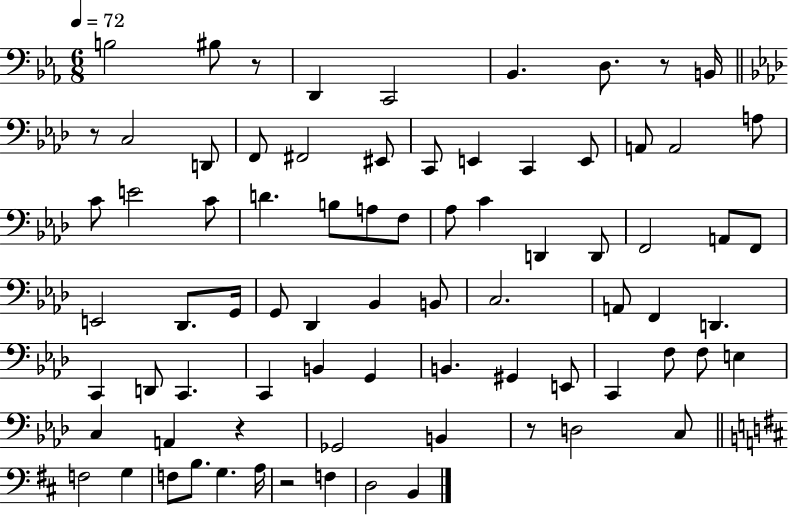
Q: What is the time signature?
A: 6/8